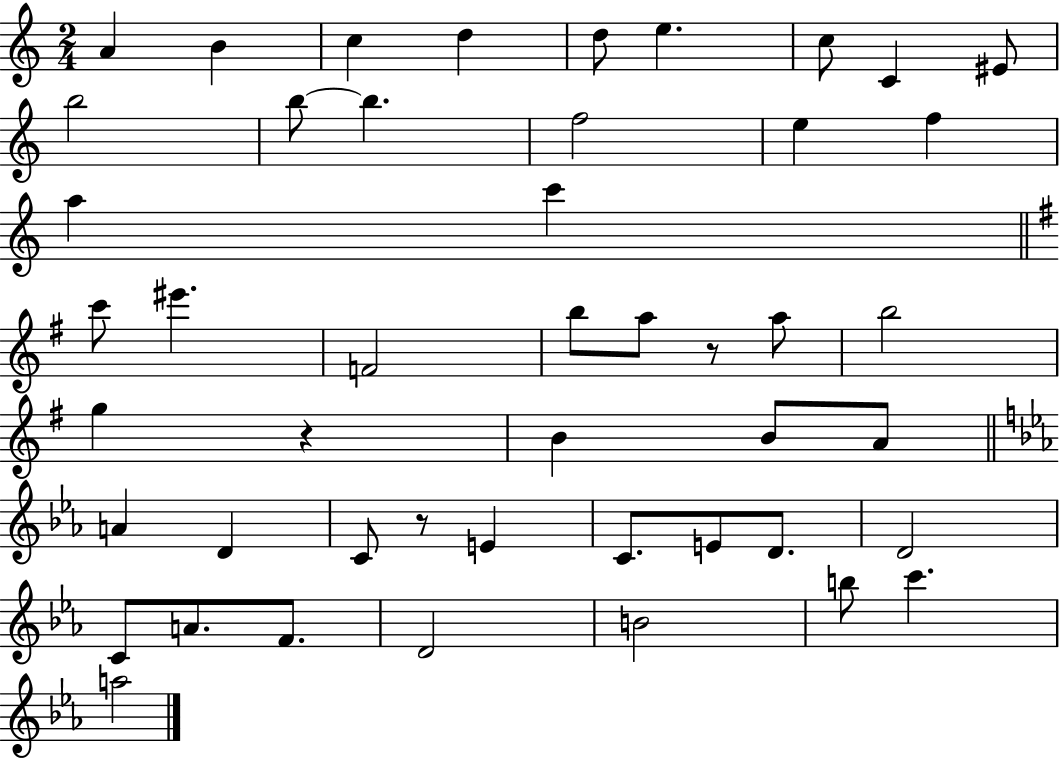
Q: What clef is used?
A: treble